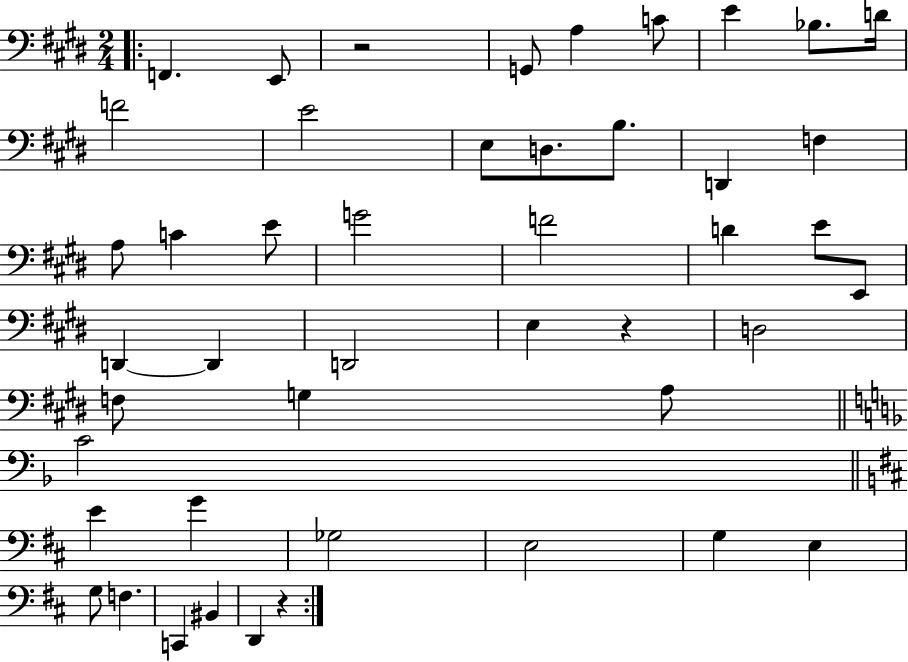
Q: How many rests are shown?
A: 3